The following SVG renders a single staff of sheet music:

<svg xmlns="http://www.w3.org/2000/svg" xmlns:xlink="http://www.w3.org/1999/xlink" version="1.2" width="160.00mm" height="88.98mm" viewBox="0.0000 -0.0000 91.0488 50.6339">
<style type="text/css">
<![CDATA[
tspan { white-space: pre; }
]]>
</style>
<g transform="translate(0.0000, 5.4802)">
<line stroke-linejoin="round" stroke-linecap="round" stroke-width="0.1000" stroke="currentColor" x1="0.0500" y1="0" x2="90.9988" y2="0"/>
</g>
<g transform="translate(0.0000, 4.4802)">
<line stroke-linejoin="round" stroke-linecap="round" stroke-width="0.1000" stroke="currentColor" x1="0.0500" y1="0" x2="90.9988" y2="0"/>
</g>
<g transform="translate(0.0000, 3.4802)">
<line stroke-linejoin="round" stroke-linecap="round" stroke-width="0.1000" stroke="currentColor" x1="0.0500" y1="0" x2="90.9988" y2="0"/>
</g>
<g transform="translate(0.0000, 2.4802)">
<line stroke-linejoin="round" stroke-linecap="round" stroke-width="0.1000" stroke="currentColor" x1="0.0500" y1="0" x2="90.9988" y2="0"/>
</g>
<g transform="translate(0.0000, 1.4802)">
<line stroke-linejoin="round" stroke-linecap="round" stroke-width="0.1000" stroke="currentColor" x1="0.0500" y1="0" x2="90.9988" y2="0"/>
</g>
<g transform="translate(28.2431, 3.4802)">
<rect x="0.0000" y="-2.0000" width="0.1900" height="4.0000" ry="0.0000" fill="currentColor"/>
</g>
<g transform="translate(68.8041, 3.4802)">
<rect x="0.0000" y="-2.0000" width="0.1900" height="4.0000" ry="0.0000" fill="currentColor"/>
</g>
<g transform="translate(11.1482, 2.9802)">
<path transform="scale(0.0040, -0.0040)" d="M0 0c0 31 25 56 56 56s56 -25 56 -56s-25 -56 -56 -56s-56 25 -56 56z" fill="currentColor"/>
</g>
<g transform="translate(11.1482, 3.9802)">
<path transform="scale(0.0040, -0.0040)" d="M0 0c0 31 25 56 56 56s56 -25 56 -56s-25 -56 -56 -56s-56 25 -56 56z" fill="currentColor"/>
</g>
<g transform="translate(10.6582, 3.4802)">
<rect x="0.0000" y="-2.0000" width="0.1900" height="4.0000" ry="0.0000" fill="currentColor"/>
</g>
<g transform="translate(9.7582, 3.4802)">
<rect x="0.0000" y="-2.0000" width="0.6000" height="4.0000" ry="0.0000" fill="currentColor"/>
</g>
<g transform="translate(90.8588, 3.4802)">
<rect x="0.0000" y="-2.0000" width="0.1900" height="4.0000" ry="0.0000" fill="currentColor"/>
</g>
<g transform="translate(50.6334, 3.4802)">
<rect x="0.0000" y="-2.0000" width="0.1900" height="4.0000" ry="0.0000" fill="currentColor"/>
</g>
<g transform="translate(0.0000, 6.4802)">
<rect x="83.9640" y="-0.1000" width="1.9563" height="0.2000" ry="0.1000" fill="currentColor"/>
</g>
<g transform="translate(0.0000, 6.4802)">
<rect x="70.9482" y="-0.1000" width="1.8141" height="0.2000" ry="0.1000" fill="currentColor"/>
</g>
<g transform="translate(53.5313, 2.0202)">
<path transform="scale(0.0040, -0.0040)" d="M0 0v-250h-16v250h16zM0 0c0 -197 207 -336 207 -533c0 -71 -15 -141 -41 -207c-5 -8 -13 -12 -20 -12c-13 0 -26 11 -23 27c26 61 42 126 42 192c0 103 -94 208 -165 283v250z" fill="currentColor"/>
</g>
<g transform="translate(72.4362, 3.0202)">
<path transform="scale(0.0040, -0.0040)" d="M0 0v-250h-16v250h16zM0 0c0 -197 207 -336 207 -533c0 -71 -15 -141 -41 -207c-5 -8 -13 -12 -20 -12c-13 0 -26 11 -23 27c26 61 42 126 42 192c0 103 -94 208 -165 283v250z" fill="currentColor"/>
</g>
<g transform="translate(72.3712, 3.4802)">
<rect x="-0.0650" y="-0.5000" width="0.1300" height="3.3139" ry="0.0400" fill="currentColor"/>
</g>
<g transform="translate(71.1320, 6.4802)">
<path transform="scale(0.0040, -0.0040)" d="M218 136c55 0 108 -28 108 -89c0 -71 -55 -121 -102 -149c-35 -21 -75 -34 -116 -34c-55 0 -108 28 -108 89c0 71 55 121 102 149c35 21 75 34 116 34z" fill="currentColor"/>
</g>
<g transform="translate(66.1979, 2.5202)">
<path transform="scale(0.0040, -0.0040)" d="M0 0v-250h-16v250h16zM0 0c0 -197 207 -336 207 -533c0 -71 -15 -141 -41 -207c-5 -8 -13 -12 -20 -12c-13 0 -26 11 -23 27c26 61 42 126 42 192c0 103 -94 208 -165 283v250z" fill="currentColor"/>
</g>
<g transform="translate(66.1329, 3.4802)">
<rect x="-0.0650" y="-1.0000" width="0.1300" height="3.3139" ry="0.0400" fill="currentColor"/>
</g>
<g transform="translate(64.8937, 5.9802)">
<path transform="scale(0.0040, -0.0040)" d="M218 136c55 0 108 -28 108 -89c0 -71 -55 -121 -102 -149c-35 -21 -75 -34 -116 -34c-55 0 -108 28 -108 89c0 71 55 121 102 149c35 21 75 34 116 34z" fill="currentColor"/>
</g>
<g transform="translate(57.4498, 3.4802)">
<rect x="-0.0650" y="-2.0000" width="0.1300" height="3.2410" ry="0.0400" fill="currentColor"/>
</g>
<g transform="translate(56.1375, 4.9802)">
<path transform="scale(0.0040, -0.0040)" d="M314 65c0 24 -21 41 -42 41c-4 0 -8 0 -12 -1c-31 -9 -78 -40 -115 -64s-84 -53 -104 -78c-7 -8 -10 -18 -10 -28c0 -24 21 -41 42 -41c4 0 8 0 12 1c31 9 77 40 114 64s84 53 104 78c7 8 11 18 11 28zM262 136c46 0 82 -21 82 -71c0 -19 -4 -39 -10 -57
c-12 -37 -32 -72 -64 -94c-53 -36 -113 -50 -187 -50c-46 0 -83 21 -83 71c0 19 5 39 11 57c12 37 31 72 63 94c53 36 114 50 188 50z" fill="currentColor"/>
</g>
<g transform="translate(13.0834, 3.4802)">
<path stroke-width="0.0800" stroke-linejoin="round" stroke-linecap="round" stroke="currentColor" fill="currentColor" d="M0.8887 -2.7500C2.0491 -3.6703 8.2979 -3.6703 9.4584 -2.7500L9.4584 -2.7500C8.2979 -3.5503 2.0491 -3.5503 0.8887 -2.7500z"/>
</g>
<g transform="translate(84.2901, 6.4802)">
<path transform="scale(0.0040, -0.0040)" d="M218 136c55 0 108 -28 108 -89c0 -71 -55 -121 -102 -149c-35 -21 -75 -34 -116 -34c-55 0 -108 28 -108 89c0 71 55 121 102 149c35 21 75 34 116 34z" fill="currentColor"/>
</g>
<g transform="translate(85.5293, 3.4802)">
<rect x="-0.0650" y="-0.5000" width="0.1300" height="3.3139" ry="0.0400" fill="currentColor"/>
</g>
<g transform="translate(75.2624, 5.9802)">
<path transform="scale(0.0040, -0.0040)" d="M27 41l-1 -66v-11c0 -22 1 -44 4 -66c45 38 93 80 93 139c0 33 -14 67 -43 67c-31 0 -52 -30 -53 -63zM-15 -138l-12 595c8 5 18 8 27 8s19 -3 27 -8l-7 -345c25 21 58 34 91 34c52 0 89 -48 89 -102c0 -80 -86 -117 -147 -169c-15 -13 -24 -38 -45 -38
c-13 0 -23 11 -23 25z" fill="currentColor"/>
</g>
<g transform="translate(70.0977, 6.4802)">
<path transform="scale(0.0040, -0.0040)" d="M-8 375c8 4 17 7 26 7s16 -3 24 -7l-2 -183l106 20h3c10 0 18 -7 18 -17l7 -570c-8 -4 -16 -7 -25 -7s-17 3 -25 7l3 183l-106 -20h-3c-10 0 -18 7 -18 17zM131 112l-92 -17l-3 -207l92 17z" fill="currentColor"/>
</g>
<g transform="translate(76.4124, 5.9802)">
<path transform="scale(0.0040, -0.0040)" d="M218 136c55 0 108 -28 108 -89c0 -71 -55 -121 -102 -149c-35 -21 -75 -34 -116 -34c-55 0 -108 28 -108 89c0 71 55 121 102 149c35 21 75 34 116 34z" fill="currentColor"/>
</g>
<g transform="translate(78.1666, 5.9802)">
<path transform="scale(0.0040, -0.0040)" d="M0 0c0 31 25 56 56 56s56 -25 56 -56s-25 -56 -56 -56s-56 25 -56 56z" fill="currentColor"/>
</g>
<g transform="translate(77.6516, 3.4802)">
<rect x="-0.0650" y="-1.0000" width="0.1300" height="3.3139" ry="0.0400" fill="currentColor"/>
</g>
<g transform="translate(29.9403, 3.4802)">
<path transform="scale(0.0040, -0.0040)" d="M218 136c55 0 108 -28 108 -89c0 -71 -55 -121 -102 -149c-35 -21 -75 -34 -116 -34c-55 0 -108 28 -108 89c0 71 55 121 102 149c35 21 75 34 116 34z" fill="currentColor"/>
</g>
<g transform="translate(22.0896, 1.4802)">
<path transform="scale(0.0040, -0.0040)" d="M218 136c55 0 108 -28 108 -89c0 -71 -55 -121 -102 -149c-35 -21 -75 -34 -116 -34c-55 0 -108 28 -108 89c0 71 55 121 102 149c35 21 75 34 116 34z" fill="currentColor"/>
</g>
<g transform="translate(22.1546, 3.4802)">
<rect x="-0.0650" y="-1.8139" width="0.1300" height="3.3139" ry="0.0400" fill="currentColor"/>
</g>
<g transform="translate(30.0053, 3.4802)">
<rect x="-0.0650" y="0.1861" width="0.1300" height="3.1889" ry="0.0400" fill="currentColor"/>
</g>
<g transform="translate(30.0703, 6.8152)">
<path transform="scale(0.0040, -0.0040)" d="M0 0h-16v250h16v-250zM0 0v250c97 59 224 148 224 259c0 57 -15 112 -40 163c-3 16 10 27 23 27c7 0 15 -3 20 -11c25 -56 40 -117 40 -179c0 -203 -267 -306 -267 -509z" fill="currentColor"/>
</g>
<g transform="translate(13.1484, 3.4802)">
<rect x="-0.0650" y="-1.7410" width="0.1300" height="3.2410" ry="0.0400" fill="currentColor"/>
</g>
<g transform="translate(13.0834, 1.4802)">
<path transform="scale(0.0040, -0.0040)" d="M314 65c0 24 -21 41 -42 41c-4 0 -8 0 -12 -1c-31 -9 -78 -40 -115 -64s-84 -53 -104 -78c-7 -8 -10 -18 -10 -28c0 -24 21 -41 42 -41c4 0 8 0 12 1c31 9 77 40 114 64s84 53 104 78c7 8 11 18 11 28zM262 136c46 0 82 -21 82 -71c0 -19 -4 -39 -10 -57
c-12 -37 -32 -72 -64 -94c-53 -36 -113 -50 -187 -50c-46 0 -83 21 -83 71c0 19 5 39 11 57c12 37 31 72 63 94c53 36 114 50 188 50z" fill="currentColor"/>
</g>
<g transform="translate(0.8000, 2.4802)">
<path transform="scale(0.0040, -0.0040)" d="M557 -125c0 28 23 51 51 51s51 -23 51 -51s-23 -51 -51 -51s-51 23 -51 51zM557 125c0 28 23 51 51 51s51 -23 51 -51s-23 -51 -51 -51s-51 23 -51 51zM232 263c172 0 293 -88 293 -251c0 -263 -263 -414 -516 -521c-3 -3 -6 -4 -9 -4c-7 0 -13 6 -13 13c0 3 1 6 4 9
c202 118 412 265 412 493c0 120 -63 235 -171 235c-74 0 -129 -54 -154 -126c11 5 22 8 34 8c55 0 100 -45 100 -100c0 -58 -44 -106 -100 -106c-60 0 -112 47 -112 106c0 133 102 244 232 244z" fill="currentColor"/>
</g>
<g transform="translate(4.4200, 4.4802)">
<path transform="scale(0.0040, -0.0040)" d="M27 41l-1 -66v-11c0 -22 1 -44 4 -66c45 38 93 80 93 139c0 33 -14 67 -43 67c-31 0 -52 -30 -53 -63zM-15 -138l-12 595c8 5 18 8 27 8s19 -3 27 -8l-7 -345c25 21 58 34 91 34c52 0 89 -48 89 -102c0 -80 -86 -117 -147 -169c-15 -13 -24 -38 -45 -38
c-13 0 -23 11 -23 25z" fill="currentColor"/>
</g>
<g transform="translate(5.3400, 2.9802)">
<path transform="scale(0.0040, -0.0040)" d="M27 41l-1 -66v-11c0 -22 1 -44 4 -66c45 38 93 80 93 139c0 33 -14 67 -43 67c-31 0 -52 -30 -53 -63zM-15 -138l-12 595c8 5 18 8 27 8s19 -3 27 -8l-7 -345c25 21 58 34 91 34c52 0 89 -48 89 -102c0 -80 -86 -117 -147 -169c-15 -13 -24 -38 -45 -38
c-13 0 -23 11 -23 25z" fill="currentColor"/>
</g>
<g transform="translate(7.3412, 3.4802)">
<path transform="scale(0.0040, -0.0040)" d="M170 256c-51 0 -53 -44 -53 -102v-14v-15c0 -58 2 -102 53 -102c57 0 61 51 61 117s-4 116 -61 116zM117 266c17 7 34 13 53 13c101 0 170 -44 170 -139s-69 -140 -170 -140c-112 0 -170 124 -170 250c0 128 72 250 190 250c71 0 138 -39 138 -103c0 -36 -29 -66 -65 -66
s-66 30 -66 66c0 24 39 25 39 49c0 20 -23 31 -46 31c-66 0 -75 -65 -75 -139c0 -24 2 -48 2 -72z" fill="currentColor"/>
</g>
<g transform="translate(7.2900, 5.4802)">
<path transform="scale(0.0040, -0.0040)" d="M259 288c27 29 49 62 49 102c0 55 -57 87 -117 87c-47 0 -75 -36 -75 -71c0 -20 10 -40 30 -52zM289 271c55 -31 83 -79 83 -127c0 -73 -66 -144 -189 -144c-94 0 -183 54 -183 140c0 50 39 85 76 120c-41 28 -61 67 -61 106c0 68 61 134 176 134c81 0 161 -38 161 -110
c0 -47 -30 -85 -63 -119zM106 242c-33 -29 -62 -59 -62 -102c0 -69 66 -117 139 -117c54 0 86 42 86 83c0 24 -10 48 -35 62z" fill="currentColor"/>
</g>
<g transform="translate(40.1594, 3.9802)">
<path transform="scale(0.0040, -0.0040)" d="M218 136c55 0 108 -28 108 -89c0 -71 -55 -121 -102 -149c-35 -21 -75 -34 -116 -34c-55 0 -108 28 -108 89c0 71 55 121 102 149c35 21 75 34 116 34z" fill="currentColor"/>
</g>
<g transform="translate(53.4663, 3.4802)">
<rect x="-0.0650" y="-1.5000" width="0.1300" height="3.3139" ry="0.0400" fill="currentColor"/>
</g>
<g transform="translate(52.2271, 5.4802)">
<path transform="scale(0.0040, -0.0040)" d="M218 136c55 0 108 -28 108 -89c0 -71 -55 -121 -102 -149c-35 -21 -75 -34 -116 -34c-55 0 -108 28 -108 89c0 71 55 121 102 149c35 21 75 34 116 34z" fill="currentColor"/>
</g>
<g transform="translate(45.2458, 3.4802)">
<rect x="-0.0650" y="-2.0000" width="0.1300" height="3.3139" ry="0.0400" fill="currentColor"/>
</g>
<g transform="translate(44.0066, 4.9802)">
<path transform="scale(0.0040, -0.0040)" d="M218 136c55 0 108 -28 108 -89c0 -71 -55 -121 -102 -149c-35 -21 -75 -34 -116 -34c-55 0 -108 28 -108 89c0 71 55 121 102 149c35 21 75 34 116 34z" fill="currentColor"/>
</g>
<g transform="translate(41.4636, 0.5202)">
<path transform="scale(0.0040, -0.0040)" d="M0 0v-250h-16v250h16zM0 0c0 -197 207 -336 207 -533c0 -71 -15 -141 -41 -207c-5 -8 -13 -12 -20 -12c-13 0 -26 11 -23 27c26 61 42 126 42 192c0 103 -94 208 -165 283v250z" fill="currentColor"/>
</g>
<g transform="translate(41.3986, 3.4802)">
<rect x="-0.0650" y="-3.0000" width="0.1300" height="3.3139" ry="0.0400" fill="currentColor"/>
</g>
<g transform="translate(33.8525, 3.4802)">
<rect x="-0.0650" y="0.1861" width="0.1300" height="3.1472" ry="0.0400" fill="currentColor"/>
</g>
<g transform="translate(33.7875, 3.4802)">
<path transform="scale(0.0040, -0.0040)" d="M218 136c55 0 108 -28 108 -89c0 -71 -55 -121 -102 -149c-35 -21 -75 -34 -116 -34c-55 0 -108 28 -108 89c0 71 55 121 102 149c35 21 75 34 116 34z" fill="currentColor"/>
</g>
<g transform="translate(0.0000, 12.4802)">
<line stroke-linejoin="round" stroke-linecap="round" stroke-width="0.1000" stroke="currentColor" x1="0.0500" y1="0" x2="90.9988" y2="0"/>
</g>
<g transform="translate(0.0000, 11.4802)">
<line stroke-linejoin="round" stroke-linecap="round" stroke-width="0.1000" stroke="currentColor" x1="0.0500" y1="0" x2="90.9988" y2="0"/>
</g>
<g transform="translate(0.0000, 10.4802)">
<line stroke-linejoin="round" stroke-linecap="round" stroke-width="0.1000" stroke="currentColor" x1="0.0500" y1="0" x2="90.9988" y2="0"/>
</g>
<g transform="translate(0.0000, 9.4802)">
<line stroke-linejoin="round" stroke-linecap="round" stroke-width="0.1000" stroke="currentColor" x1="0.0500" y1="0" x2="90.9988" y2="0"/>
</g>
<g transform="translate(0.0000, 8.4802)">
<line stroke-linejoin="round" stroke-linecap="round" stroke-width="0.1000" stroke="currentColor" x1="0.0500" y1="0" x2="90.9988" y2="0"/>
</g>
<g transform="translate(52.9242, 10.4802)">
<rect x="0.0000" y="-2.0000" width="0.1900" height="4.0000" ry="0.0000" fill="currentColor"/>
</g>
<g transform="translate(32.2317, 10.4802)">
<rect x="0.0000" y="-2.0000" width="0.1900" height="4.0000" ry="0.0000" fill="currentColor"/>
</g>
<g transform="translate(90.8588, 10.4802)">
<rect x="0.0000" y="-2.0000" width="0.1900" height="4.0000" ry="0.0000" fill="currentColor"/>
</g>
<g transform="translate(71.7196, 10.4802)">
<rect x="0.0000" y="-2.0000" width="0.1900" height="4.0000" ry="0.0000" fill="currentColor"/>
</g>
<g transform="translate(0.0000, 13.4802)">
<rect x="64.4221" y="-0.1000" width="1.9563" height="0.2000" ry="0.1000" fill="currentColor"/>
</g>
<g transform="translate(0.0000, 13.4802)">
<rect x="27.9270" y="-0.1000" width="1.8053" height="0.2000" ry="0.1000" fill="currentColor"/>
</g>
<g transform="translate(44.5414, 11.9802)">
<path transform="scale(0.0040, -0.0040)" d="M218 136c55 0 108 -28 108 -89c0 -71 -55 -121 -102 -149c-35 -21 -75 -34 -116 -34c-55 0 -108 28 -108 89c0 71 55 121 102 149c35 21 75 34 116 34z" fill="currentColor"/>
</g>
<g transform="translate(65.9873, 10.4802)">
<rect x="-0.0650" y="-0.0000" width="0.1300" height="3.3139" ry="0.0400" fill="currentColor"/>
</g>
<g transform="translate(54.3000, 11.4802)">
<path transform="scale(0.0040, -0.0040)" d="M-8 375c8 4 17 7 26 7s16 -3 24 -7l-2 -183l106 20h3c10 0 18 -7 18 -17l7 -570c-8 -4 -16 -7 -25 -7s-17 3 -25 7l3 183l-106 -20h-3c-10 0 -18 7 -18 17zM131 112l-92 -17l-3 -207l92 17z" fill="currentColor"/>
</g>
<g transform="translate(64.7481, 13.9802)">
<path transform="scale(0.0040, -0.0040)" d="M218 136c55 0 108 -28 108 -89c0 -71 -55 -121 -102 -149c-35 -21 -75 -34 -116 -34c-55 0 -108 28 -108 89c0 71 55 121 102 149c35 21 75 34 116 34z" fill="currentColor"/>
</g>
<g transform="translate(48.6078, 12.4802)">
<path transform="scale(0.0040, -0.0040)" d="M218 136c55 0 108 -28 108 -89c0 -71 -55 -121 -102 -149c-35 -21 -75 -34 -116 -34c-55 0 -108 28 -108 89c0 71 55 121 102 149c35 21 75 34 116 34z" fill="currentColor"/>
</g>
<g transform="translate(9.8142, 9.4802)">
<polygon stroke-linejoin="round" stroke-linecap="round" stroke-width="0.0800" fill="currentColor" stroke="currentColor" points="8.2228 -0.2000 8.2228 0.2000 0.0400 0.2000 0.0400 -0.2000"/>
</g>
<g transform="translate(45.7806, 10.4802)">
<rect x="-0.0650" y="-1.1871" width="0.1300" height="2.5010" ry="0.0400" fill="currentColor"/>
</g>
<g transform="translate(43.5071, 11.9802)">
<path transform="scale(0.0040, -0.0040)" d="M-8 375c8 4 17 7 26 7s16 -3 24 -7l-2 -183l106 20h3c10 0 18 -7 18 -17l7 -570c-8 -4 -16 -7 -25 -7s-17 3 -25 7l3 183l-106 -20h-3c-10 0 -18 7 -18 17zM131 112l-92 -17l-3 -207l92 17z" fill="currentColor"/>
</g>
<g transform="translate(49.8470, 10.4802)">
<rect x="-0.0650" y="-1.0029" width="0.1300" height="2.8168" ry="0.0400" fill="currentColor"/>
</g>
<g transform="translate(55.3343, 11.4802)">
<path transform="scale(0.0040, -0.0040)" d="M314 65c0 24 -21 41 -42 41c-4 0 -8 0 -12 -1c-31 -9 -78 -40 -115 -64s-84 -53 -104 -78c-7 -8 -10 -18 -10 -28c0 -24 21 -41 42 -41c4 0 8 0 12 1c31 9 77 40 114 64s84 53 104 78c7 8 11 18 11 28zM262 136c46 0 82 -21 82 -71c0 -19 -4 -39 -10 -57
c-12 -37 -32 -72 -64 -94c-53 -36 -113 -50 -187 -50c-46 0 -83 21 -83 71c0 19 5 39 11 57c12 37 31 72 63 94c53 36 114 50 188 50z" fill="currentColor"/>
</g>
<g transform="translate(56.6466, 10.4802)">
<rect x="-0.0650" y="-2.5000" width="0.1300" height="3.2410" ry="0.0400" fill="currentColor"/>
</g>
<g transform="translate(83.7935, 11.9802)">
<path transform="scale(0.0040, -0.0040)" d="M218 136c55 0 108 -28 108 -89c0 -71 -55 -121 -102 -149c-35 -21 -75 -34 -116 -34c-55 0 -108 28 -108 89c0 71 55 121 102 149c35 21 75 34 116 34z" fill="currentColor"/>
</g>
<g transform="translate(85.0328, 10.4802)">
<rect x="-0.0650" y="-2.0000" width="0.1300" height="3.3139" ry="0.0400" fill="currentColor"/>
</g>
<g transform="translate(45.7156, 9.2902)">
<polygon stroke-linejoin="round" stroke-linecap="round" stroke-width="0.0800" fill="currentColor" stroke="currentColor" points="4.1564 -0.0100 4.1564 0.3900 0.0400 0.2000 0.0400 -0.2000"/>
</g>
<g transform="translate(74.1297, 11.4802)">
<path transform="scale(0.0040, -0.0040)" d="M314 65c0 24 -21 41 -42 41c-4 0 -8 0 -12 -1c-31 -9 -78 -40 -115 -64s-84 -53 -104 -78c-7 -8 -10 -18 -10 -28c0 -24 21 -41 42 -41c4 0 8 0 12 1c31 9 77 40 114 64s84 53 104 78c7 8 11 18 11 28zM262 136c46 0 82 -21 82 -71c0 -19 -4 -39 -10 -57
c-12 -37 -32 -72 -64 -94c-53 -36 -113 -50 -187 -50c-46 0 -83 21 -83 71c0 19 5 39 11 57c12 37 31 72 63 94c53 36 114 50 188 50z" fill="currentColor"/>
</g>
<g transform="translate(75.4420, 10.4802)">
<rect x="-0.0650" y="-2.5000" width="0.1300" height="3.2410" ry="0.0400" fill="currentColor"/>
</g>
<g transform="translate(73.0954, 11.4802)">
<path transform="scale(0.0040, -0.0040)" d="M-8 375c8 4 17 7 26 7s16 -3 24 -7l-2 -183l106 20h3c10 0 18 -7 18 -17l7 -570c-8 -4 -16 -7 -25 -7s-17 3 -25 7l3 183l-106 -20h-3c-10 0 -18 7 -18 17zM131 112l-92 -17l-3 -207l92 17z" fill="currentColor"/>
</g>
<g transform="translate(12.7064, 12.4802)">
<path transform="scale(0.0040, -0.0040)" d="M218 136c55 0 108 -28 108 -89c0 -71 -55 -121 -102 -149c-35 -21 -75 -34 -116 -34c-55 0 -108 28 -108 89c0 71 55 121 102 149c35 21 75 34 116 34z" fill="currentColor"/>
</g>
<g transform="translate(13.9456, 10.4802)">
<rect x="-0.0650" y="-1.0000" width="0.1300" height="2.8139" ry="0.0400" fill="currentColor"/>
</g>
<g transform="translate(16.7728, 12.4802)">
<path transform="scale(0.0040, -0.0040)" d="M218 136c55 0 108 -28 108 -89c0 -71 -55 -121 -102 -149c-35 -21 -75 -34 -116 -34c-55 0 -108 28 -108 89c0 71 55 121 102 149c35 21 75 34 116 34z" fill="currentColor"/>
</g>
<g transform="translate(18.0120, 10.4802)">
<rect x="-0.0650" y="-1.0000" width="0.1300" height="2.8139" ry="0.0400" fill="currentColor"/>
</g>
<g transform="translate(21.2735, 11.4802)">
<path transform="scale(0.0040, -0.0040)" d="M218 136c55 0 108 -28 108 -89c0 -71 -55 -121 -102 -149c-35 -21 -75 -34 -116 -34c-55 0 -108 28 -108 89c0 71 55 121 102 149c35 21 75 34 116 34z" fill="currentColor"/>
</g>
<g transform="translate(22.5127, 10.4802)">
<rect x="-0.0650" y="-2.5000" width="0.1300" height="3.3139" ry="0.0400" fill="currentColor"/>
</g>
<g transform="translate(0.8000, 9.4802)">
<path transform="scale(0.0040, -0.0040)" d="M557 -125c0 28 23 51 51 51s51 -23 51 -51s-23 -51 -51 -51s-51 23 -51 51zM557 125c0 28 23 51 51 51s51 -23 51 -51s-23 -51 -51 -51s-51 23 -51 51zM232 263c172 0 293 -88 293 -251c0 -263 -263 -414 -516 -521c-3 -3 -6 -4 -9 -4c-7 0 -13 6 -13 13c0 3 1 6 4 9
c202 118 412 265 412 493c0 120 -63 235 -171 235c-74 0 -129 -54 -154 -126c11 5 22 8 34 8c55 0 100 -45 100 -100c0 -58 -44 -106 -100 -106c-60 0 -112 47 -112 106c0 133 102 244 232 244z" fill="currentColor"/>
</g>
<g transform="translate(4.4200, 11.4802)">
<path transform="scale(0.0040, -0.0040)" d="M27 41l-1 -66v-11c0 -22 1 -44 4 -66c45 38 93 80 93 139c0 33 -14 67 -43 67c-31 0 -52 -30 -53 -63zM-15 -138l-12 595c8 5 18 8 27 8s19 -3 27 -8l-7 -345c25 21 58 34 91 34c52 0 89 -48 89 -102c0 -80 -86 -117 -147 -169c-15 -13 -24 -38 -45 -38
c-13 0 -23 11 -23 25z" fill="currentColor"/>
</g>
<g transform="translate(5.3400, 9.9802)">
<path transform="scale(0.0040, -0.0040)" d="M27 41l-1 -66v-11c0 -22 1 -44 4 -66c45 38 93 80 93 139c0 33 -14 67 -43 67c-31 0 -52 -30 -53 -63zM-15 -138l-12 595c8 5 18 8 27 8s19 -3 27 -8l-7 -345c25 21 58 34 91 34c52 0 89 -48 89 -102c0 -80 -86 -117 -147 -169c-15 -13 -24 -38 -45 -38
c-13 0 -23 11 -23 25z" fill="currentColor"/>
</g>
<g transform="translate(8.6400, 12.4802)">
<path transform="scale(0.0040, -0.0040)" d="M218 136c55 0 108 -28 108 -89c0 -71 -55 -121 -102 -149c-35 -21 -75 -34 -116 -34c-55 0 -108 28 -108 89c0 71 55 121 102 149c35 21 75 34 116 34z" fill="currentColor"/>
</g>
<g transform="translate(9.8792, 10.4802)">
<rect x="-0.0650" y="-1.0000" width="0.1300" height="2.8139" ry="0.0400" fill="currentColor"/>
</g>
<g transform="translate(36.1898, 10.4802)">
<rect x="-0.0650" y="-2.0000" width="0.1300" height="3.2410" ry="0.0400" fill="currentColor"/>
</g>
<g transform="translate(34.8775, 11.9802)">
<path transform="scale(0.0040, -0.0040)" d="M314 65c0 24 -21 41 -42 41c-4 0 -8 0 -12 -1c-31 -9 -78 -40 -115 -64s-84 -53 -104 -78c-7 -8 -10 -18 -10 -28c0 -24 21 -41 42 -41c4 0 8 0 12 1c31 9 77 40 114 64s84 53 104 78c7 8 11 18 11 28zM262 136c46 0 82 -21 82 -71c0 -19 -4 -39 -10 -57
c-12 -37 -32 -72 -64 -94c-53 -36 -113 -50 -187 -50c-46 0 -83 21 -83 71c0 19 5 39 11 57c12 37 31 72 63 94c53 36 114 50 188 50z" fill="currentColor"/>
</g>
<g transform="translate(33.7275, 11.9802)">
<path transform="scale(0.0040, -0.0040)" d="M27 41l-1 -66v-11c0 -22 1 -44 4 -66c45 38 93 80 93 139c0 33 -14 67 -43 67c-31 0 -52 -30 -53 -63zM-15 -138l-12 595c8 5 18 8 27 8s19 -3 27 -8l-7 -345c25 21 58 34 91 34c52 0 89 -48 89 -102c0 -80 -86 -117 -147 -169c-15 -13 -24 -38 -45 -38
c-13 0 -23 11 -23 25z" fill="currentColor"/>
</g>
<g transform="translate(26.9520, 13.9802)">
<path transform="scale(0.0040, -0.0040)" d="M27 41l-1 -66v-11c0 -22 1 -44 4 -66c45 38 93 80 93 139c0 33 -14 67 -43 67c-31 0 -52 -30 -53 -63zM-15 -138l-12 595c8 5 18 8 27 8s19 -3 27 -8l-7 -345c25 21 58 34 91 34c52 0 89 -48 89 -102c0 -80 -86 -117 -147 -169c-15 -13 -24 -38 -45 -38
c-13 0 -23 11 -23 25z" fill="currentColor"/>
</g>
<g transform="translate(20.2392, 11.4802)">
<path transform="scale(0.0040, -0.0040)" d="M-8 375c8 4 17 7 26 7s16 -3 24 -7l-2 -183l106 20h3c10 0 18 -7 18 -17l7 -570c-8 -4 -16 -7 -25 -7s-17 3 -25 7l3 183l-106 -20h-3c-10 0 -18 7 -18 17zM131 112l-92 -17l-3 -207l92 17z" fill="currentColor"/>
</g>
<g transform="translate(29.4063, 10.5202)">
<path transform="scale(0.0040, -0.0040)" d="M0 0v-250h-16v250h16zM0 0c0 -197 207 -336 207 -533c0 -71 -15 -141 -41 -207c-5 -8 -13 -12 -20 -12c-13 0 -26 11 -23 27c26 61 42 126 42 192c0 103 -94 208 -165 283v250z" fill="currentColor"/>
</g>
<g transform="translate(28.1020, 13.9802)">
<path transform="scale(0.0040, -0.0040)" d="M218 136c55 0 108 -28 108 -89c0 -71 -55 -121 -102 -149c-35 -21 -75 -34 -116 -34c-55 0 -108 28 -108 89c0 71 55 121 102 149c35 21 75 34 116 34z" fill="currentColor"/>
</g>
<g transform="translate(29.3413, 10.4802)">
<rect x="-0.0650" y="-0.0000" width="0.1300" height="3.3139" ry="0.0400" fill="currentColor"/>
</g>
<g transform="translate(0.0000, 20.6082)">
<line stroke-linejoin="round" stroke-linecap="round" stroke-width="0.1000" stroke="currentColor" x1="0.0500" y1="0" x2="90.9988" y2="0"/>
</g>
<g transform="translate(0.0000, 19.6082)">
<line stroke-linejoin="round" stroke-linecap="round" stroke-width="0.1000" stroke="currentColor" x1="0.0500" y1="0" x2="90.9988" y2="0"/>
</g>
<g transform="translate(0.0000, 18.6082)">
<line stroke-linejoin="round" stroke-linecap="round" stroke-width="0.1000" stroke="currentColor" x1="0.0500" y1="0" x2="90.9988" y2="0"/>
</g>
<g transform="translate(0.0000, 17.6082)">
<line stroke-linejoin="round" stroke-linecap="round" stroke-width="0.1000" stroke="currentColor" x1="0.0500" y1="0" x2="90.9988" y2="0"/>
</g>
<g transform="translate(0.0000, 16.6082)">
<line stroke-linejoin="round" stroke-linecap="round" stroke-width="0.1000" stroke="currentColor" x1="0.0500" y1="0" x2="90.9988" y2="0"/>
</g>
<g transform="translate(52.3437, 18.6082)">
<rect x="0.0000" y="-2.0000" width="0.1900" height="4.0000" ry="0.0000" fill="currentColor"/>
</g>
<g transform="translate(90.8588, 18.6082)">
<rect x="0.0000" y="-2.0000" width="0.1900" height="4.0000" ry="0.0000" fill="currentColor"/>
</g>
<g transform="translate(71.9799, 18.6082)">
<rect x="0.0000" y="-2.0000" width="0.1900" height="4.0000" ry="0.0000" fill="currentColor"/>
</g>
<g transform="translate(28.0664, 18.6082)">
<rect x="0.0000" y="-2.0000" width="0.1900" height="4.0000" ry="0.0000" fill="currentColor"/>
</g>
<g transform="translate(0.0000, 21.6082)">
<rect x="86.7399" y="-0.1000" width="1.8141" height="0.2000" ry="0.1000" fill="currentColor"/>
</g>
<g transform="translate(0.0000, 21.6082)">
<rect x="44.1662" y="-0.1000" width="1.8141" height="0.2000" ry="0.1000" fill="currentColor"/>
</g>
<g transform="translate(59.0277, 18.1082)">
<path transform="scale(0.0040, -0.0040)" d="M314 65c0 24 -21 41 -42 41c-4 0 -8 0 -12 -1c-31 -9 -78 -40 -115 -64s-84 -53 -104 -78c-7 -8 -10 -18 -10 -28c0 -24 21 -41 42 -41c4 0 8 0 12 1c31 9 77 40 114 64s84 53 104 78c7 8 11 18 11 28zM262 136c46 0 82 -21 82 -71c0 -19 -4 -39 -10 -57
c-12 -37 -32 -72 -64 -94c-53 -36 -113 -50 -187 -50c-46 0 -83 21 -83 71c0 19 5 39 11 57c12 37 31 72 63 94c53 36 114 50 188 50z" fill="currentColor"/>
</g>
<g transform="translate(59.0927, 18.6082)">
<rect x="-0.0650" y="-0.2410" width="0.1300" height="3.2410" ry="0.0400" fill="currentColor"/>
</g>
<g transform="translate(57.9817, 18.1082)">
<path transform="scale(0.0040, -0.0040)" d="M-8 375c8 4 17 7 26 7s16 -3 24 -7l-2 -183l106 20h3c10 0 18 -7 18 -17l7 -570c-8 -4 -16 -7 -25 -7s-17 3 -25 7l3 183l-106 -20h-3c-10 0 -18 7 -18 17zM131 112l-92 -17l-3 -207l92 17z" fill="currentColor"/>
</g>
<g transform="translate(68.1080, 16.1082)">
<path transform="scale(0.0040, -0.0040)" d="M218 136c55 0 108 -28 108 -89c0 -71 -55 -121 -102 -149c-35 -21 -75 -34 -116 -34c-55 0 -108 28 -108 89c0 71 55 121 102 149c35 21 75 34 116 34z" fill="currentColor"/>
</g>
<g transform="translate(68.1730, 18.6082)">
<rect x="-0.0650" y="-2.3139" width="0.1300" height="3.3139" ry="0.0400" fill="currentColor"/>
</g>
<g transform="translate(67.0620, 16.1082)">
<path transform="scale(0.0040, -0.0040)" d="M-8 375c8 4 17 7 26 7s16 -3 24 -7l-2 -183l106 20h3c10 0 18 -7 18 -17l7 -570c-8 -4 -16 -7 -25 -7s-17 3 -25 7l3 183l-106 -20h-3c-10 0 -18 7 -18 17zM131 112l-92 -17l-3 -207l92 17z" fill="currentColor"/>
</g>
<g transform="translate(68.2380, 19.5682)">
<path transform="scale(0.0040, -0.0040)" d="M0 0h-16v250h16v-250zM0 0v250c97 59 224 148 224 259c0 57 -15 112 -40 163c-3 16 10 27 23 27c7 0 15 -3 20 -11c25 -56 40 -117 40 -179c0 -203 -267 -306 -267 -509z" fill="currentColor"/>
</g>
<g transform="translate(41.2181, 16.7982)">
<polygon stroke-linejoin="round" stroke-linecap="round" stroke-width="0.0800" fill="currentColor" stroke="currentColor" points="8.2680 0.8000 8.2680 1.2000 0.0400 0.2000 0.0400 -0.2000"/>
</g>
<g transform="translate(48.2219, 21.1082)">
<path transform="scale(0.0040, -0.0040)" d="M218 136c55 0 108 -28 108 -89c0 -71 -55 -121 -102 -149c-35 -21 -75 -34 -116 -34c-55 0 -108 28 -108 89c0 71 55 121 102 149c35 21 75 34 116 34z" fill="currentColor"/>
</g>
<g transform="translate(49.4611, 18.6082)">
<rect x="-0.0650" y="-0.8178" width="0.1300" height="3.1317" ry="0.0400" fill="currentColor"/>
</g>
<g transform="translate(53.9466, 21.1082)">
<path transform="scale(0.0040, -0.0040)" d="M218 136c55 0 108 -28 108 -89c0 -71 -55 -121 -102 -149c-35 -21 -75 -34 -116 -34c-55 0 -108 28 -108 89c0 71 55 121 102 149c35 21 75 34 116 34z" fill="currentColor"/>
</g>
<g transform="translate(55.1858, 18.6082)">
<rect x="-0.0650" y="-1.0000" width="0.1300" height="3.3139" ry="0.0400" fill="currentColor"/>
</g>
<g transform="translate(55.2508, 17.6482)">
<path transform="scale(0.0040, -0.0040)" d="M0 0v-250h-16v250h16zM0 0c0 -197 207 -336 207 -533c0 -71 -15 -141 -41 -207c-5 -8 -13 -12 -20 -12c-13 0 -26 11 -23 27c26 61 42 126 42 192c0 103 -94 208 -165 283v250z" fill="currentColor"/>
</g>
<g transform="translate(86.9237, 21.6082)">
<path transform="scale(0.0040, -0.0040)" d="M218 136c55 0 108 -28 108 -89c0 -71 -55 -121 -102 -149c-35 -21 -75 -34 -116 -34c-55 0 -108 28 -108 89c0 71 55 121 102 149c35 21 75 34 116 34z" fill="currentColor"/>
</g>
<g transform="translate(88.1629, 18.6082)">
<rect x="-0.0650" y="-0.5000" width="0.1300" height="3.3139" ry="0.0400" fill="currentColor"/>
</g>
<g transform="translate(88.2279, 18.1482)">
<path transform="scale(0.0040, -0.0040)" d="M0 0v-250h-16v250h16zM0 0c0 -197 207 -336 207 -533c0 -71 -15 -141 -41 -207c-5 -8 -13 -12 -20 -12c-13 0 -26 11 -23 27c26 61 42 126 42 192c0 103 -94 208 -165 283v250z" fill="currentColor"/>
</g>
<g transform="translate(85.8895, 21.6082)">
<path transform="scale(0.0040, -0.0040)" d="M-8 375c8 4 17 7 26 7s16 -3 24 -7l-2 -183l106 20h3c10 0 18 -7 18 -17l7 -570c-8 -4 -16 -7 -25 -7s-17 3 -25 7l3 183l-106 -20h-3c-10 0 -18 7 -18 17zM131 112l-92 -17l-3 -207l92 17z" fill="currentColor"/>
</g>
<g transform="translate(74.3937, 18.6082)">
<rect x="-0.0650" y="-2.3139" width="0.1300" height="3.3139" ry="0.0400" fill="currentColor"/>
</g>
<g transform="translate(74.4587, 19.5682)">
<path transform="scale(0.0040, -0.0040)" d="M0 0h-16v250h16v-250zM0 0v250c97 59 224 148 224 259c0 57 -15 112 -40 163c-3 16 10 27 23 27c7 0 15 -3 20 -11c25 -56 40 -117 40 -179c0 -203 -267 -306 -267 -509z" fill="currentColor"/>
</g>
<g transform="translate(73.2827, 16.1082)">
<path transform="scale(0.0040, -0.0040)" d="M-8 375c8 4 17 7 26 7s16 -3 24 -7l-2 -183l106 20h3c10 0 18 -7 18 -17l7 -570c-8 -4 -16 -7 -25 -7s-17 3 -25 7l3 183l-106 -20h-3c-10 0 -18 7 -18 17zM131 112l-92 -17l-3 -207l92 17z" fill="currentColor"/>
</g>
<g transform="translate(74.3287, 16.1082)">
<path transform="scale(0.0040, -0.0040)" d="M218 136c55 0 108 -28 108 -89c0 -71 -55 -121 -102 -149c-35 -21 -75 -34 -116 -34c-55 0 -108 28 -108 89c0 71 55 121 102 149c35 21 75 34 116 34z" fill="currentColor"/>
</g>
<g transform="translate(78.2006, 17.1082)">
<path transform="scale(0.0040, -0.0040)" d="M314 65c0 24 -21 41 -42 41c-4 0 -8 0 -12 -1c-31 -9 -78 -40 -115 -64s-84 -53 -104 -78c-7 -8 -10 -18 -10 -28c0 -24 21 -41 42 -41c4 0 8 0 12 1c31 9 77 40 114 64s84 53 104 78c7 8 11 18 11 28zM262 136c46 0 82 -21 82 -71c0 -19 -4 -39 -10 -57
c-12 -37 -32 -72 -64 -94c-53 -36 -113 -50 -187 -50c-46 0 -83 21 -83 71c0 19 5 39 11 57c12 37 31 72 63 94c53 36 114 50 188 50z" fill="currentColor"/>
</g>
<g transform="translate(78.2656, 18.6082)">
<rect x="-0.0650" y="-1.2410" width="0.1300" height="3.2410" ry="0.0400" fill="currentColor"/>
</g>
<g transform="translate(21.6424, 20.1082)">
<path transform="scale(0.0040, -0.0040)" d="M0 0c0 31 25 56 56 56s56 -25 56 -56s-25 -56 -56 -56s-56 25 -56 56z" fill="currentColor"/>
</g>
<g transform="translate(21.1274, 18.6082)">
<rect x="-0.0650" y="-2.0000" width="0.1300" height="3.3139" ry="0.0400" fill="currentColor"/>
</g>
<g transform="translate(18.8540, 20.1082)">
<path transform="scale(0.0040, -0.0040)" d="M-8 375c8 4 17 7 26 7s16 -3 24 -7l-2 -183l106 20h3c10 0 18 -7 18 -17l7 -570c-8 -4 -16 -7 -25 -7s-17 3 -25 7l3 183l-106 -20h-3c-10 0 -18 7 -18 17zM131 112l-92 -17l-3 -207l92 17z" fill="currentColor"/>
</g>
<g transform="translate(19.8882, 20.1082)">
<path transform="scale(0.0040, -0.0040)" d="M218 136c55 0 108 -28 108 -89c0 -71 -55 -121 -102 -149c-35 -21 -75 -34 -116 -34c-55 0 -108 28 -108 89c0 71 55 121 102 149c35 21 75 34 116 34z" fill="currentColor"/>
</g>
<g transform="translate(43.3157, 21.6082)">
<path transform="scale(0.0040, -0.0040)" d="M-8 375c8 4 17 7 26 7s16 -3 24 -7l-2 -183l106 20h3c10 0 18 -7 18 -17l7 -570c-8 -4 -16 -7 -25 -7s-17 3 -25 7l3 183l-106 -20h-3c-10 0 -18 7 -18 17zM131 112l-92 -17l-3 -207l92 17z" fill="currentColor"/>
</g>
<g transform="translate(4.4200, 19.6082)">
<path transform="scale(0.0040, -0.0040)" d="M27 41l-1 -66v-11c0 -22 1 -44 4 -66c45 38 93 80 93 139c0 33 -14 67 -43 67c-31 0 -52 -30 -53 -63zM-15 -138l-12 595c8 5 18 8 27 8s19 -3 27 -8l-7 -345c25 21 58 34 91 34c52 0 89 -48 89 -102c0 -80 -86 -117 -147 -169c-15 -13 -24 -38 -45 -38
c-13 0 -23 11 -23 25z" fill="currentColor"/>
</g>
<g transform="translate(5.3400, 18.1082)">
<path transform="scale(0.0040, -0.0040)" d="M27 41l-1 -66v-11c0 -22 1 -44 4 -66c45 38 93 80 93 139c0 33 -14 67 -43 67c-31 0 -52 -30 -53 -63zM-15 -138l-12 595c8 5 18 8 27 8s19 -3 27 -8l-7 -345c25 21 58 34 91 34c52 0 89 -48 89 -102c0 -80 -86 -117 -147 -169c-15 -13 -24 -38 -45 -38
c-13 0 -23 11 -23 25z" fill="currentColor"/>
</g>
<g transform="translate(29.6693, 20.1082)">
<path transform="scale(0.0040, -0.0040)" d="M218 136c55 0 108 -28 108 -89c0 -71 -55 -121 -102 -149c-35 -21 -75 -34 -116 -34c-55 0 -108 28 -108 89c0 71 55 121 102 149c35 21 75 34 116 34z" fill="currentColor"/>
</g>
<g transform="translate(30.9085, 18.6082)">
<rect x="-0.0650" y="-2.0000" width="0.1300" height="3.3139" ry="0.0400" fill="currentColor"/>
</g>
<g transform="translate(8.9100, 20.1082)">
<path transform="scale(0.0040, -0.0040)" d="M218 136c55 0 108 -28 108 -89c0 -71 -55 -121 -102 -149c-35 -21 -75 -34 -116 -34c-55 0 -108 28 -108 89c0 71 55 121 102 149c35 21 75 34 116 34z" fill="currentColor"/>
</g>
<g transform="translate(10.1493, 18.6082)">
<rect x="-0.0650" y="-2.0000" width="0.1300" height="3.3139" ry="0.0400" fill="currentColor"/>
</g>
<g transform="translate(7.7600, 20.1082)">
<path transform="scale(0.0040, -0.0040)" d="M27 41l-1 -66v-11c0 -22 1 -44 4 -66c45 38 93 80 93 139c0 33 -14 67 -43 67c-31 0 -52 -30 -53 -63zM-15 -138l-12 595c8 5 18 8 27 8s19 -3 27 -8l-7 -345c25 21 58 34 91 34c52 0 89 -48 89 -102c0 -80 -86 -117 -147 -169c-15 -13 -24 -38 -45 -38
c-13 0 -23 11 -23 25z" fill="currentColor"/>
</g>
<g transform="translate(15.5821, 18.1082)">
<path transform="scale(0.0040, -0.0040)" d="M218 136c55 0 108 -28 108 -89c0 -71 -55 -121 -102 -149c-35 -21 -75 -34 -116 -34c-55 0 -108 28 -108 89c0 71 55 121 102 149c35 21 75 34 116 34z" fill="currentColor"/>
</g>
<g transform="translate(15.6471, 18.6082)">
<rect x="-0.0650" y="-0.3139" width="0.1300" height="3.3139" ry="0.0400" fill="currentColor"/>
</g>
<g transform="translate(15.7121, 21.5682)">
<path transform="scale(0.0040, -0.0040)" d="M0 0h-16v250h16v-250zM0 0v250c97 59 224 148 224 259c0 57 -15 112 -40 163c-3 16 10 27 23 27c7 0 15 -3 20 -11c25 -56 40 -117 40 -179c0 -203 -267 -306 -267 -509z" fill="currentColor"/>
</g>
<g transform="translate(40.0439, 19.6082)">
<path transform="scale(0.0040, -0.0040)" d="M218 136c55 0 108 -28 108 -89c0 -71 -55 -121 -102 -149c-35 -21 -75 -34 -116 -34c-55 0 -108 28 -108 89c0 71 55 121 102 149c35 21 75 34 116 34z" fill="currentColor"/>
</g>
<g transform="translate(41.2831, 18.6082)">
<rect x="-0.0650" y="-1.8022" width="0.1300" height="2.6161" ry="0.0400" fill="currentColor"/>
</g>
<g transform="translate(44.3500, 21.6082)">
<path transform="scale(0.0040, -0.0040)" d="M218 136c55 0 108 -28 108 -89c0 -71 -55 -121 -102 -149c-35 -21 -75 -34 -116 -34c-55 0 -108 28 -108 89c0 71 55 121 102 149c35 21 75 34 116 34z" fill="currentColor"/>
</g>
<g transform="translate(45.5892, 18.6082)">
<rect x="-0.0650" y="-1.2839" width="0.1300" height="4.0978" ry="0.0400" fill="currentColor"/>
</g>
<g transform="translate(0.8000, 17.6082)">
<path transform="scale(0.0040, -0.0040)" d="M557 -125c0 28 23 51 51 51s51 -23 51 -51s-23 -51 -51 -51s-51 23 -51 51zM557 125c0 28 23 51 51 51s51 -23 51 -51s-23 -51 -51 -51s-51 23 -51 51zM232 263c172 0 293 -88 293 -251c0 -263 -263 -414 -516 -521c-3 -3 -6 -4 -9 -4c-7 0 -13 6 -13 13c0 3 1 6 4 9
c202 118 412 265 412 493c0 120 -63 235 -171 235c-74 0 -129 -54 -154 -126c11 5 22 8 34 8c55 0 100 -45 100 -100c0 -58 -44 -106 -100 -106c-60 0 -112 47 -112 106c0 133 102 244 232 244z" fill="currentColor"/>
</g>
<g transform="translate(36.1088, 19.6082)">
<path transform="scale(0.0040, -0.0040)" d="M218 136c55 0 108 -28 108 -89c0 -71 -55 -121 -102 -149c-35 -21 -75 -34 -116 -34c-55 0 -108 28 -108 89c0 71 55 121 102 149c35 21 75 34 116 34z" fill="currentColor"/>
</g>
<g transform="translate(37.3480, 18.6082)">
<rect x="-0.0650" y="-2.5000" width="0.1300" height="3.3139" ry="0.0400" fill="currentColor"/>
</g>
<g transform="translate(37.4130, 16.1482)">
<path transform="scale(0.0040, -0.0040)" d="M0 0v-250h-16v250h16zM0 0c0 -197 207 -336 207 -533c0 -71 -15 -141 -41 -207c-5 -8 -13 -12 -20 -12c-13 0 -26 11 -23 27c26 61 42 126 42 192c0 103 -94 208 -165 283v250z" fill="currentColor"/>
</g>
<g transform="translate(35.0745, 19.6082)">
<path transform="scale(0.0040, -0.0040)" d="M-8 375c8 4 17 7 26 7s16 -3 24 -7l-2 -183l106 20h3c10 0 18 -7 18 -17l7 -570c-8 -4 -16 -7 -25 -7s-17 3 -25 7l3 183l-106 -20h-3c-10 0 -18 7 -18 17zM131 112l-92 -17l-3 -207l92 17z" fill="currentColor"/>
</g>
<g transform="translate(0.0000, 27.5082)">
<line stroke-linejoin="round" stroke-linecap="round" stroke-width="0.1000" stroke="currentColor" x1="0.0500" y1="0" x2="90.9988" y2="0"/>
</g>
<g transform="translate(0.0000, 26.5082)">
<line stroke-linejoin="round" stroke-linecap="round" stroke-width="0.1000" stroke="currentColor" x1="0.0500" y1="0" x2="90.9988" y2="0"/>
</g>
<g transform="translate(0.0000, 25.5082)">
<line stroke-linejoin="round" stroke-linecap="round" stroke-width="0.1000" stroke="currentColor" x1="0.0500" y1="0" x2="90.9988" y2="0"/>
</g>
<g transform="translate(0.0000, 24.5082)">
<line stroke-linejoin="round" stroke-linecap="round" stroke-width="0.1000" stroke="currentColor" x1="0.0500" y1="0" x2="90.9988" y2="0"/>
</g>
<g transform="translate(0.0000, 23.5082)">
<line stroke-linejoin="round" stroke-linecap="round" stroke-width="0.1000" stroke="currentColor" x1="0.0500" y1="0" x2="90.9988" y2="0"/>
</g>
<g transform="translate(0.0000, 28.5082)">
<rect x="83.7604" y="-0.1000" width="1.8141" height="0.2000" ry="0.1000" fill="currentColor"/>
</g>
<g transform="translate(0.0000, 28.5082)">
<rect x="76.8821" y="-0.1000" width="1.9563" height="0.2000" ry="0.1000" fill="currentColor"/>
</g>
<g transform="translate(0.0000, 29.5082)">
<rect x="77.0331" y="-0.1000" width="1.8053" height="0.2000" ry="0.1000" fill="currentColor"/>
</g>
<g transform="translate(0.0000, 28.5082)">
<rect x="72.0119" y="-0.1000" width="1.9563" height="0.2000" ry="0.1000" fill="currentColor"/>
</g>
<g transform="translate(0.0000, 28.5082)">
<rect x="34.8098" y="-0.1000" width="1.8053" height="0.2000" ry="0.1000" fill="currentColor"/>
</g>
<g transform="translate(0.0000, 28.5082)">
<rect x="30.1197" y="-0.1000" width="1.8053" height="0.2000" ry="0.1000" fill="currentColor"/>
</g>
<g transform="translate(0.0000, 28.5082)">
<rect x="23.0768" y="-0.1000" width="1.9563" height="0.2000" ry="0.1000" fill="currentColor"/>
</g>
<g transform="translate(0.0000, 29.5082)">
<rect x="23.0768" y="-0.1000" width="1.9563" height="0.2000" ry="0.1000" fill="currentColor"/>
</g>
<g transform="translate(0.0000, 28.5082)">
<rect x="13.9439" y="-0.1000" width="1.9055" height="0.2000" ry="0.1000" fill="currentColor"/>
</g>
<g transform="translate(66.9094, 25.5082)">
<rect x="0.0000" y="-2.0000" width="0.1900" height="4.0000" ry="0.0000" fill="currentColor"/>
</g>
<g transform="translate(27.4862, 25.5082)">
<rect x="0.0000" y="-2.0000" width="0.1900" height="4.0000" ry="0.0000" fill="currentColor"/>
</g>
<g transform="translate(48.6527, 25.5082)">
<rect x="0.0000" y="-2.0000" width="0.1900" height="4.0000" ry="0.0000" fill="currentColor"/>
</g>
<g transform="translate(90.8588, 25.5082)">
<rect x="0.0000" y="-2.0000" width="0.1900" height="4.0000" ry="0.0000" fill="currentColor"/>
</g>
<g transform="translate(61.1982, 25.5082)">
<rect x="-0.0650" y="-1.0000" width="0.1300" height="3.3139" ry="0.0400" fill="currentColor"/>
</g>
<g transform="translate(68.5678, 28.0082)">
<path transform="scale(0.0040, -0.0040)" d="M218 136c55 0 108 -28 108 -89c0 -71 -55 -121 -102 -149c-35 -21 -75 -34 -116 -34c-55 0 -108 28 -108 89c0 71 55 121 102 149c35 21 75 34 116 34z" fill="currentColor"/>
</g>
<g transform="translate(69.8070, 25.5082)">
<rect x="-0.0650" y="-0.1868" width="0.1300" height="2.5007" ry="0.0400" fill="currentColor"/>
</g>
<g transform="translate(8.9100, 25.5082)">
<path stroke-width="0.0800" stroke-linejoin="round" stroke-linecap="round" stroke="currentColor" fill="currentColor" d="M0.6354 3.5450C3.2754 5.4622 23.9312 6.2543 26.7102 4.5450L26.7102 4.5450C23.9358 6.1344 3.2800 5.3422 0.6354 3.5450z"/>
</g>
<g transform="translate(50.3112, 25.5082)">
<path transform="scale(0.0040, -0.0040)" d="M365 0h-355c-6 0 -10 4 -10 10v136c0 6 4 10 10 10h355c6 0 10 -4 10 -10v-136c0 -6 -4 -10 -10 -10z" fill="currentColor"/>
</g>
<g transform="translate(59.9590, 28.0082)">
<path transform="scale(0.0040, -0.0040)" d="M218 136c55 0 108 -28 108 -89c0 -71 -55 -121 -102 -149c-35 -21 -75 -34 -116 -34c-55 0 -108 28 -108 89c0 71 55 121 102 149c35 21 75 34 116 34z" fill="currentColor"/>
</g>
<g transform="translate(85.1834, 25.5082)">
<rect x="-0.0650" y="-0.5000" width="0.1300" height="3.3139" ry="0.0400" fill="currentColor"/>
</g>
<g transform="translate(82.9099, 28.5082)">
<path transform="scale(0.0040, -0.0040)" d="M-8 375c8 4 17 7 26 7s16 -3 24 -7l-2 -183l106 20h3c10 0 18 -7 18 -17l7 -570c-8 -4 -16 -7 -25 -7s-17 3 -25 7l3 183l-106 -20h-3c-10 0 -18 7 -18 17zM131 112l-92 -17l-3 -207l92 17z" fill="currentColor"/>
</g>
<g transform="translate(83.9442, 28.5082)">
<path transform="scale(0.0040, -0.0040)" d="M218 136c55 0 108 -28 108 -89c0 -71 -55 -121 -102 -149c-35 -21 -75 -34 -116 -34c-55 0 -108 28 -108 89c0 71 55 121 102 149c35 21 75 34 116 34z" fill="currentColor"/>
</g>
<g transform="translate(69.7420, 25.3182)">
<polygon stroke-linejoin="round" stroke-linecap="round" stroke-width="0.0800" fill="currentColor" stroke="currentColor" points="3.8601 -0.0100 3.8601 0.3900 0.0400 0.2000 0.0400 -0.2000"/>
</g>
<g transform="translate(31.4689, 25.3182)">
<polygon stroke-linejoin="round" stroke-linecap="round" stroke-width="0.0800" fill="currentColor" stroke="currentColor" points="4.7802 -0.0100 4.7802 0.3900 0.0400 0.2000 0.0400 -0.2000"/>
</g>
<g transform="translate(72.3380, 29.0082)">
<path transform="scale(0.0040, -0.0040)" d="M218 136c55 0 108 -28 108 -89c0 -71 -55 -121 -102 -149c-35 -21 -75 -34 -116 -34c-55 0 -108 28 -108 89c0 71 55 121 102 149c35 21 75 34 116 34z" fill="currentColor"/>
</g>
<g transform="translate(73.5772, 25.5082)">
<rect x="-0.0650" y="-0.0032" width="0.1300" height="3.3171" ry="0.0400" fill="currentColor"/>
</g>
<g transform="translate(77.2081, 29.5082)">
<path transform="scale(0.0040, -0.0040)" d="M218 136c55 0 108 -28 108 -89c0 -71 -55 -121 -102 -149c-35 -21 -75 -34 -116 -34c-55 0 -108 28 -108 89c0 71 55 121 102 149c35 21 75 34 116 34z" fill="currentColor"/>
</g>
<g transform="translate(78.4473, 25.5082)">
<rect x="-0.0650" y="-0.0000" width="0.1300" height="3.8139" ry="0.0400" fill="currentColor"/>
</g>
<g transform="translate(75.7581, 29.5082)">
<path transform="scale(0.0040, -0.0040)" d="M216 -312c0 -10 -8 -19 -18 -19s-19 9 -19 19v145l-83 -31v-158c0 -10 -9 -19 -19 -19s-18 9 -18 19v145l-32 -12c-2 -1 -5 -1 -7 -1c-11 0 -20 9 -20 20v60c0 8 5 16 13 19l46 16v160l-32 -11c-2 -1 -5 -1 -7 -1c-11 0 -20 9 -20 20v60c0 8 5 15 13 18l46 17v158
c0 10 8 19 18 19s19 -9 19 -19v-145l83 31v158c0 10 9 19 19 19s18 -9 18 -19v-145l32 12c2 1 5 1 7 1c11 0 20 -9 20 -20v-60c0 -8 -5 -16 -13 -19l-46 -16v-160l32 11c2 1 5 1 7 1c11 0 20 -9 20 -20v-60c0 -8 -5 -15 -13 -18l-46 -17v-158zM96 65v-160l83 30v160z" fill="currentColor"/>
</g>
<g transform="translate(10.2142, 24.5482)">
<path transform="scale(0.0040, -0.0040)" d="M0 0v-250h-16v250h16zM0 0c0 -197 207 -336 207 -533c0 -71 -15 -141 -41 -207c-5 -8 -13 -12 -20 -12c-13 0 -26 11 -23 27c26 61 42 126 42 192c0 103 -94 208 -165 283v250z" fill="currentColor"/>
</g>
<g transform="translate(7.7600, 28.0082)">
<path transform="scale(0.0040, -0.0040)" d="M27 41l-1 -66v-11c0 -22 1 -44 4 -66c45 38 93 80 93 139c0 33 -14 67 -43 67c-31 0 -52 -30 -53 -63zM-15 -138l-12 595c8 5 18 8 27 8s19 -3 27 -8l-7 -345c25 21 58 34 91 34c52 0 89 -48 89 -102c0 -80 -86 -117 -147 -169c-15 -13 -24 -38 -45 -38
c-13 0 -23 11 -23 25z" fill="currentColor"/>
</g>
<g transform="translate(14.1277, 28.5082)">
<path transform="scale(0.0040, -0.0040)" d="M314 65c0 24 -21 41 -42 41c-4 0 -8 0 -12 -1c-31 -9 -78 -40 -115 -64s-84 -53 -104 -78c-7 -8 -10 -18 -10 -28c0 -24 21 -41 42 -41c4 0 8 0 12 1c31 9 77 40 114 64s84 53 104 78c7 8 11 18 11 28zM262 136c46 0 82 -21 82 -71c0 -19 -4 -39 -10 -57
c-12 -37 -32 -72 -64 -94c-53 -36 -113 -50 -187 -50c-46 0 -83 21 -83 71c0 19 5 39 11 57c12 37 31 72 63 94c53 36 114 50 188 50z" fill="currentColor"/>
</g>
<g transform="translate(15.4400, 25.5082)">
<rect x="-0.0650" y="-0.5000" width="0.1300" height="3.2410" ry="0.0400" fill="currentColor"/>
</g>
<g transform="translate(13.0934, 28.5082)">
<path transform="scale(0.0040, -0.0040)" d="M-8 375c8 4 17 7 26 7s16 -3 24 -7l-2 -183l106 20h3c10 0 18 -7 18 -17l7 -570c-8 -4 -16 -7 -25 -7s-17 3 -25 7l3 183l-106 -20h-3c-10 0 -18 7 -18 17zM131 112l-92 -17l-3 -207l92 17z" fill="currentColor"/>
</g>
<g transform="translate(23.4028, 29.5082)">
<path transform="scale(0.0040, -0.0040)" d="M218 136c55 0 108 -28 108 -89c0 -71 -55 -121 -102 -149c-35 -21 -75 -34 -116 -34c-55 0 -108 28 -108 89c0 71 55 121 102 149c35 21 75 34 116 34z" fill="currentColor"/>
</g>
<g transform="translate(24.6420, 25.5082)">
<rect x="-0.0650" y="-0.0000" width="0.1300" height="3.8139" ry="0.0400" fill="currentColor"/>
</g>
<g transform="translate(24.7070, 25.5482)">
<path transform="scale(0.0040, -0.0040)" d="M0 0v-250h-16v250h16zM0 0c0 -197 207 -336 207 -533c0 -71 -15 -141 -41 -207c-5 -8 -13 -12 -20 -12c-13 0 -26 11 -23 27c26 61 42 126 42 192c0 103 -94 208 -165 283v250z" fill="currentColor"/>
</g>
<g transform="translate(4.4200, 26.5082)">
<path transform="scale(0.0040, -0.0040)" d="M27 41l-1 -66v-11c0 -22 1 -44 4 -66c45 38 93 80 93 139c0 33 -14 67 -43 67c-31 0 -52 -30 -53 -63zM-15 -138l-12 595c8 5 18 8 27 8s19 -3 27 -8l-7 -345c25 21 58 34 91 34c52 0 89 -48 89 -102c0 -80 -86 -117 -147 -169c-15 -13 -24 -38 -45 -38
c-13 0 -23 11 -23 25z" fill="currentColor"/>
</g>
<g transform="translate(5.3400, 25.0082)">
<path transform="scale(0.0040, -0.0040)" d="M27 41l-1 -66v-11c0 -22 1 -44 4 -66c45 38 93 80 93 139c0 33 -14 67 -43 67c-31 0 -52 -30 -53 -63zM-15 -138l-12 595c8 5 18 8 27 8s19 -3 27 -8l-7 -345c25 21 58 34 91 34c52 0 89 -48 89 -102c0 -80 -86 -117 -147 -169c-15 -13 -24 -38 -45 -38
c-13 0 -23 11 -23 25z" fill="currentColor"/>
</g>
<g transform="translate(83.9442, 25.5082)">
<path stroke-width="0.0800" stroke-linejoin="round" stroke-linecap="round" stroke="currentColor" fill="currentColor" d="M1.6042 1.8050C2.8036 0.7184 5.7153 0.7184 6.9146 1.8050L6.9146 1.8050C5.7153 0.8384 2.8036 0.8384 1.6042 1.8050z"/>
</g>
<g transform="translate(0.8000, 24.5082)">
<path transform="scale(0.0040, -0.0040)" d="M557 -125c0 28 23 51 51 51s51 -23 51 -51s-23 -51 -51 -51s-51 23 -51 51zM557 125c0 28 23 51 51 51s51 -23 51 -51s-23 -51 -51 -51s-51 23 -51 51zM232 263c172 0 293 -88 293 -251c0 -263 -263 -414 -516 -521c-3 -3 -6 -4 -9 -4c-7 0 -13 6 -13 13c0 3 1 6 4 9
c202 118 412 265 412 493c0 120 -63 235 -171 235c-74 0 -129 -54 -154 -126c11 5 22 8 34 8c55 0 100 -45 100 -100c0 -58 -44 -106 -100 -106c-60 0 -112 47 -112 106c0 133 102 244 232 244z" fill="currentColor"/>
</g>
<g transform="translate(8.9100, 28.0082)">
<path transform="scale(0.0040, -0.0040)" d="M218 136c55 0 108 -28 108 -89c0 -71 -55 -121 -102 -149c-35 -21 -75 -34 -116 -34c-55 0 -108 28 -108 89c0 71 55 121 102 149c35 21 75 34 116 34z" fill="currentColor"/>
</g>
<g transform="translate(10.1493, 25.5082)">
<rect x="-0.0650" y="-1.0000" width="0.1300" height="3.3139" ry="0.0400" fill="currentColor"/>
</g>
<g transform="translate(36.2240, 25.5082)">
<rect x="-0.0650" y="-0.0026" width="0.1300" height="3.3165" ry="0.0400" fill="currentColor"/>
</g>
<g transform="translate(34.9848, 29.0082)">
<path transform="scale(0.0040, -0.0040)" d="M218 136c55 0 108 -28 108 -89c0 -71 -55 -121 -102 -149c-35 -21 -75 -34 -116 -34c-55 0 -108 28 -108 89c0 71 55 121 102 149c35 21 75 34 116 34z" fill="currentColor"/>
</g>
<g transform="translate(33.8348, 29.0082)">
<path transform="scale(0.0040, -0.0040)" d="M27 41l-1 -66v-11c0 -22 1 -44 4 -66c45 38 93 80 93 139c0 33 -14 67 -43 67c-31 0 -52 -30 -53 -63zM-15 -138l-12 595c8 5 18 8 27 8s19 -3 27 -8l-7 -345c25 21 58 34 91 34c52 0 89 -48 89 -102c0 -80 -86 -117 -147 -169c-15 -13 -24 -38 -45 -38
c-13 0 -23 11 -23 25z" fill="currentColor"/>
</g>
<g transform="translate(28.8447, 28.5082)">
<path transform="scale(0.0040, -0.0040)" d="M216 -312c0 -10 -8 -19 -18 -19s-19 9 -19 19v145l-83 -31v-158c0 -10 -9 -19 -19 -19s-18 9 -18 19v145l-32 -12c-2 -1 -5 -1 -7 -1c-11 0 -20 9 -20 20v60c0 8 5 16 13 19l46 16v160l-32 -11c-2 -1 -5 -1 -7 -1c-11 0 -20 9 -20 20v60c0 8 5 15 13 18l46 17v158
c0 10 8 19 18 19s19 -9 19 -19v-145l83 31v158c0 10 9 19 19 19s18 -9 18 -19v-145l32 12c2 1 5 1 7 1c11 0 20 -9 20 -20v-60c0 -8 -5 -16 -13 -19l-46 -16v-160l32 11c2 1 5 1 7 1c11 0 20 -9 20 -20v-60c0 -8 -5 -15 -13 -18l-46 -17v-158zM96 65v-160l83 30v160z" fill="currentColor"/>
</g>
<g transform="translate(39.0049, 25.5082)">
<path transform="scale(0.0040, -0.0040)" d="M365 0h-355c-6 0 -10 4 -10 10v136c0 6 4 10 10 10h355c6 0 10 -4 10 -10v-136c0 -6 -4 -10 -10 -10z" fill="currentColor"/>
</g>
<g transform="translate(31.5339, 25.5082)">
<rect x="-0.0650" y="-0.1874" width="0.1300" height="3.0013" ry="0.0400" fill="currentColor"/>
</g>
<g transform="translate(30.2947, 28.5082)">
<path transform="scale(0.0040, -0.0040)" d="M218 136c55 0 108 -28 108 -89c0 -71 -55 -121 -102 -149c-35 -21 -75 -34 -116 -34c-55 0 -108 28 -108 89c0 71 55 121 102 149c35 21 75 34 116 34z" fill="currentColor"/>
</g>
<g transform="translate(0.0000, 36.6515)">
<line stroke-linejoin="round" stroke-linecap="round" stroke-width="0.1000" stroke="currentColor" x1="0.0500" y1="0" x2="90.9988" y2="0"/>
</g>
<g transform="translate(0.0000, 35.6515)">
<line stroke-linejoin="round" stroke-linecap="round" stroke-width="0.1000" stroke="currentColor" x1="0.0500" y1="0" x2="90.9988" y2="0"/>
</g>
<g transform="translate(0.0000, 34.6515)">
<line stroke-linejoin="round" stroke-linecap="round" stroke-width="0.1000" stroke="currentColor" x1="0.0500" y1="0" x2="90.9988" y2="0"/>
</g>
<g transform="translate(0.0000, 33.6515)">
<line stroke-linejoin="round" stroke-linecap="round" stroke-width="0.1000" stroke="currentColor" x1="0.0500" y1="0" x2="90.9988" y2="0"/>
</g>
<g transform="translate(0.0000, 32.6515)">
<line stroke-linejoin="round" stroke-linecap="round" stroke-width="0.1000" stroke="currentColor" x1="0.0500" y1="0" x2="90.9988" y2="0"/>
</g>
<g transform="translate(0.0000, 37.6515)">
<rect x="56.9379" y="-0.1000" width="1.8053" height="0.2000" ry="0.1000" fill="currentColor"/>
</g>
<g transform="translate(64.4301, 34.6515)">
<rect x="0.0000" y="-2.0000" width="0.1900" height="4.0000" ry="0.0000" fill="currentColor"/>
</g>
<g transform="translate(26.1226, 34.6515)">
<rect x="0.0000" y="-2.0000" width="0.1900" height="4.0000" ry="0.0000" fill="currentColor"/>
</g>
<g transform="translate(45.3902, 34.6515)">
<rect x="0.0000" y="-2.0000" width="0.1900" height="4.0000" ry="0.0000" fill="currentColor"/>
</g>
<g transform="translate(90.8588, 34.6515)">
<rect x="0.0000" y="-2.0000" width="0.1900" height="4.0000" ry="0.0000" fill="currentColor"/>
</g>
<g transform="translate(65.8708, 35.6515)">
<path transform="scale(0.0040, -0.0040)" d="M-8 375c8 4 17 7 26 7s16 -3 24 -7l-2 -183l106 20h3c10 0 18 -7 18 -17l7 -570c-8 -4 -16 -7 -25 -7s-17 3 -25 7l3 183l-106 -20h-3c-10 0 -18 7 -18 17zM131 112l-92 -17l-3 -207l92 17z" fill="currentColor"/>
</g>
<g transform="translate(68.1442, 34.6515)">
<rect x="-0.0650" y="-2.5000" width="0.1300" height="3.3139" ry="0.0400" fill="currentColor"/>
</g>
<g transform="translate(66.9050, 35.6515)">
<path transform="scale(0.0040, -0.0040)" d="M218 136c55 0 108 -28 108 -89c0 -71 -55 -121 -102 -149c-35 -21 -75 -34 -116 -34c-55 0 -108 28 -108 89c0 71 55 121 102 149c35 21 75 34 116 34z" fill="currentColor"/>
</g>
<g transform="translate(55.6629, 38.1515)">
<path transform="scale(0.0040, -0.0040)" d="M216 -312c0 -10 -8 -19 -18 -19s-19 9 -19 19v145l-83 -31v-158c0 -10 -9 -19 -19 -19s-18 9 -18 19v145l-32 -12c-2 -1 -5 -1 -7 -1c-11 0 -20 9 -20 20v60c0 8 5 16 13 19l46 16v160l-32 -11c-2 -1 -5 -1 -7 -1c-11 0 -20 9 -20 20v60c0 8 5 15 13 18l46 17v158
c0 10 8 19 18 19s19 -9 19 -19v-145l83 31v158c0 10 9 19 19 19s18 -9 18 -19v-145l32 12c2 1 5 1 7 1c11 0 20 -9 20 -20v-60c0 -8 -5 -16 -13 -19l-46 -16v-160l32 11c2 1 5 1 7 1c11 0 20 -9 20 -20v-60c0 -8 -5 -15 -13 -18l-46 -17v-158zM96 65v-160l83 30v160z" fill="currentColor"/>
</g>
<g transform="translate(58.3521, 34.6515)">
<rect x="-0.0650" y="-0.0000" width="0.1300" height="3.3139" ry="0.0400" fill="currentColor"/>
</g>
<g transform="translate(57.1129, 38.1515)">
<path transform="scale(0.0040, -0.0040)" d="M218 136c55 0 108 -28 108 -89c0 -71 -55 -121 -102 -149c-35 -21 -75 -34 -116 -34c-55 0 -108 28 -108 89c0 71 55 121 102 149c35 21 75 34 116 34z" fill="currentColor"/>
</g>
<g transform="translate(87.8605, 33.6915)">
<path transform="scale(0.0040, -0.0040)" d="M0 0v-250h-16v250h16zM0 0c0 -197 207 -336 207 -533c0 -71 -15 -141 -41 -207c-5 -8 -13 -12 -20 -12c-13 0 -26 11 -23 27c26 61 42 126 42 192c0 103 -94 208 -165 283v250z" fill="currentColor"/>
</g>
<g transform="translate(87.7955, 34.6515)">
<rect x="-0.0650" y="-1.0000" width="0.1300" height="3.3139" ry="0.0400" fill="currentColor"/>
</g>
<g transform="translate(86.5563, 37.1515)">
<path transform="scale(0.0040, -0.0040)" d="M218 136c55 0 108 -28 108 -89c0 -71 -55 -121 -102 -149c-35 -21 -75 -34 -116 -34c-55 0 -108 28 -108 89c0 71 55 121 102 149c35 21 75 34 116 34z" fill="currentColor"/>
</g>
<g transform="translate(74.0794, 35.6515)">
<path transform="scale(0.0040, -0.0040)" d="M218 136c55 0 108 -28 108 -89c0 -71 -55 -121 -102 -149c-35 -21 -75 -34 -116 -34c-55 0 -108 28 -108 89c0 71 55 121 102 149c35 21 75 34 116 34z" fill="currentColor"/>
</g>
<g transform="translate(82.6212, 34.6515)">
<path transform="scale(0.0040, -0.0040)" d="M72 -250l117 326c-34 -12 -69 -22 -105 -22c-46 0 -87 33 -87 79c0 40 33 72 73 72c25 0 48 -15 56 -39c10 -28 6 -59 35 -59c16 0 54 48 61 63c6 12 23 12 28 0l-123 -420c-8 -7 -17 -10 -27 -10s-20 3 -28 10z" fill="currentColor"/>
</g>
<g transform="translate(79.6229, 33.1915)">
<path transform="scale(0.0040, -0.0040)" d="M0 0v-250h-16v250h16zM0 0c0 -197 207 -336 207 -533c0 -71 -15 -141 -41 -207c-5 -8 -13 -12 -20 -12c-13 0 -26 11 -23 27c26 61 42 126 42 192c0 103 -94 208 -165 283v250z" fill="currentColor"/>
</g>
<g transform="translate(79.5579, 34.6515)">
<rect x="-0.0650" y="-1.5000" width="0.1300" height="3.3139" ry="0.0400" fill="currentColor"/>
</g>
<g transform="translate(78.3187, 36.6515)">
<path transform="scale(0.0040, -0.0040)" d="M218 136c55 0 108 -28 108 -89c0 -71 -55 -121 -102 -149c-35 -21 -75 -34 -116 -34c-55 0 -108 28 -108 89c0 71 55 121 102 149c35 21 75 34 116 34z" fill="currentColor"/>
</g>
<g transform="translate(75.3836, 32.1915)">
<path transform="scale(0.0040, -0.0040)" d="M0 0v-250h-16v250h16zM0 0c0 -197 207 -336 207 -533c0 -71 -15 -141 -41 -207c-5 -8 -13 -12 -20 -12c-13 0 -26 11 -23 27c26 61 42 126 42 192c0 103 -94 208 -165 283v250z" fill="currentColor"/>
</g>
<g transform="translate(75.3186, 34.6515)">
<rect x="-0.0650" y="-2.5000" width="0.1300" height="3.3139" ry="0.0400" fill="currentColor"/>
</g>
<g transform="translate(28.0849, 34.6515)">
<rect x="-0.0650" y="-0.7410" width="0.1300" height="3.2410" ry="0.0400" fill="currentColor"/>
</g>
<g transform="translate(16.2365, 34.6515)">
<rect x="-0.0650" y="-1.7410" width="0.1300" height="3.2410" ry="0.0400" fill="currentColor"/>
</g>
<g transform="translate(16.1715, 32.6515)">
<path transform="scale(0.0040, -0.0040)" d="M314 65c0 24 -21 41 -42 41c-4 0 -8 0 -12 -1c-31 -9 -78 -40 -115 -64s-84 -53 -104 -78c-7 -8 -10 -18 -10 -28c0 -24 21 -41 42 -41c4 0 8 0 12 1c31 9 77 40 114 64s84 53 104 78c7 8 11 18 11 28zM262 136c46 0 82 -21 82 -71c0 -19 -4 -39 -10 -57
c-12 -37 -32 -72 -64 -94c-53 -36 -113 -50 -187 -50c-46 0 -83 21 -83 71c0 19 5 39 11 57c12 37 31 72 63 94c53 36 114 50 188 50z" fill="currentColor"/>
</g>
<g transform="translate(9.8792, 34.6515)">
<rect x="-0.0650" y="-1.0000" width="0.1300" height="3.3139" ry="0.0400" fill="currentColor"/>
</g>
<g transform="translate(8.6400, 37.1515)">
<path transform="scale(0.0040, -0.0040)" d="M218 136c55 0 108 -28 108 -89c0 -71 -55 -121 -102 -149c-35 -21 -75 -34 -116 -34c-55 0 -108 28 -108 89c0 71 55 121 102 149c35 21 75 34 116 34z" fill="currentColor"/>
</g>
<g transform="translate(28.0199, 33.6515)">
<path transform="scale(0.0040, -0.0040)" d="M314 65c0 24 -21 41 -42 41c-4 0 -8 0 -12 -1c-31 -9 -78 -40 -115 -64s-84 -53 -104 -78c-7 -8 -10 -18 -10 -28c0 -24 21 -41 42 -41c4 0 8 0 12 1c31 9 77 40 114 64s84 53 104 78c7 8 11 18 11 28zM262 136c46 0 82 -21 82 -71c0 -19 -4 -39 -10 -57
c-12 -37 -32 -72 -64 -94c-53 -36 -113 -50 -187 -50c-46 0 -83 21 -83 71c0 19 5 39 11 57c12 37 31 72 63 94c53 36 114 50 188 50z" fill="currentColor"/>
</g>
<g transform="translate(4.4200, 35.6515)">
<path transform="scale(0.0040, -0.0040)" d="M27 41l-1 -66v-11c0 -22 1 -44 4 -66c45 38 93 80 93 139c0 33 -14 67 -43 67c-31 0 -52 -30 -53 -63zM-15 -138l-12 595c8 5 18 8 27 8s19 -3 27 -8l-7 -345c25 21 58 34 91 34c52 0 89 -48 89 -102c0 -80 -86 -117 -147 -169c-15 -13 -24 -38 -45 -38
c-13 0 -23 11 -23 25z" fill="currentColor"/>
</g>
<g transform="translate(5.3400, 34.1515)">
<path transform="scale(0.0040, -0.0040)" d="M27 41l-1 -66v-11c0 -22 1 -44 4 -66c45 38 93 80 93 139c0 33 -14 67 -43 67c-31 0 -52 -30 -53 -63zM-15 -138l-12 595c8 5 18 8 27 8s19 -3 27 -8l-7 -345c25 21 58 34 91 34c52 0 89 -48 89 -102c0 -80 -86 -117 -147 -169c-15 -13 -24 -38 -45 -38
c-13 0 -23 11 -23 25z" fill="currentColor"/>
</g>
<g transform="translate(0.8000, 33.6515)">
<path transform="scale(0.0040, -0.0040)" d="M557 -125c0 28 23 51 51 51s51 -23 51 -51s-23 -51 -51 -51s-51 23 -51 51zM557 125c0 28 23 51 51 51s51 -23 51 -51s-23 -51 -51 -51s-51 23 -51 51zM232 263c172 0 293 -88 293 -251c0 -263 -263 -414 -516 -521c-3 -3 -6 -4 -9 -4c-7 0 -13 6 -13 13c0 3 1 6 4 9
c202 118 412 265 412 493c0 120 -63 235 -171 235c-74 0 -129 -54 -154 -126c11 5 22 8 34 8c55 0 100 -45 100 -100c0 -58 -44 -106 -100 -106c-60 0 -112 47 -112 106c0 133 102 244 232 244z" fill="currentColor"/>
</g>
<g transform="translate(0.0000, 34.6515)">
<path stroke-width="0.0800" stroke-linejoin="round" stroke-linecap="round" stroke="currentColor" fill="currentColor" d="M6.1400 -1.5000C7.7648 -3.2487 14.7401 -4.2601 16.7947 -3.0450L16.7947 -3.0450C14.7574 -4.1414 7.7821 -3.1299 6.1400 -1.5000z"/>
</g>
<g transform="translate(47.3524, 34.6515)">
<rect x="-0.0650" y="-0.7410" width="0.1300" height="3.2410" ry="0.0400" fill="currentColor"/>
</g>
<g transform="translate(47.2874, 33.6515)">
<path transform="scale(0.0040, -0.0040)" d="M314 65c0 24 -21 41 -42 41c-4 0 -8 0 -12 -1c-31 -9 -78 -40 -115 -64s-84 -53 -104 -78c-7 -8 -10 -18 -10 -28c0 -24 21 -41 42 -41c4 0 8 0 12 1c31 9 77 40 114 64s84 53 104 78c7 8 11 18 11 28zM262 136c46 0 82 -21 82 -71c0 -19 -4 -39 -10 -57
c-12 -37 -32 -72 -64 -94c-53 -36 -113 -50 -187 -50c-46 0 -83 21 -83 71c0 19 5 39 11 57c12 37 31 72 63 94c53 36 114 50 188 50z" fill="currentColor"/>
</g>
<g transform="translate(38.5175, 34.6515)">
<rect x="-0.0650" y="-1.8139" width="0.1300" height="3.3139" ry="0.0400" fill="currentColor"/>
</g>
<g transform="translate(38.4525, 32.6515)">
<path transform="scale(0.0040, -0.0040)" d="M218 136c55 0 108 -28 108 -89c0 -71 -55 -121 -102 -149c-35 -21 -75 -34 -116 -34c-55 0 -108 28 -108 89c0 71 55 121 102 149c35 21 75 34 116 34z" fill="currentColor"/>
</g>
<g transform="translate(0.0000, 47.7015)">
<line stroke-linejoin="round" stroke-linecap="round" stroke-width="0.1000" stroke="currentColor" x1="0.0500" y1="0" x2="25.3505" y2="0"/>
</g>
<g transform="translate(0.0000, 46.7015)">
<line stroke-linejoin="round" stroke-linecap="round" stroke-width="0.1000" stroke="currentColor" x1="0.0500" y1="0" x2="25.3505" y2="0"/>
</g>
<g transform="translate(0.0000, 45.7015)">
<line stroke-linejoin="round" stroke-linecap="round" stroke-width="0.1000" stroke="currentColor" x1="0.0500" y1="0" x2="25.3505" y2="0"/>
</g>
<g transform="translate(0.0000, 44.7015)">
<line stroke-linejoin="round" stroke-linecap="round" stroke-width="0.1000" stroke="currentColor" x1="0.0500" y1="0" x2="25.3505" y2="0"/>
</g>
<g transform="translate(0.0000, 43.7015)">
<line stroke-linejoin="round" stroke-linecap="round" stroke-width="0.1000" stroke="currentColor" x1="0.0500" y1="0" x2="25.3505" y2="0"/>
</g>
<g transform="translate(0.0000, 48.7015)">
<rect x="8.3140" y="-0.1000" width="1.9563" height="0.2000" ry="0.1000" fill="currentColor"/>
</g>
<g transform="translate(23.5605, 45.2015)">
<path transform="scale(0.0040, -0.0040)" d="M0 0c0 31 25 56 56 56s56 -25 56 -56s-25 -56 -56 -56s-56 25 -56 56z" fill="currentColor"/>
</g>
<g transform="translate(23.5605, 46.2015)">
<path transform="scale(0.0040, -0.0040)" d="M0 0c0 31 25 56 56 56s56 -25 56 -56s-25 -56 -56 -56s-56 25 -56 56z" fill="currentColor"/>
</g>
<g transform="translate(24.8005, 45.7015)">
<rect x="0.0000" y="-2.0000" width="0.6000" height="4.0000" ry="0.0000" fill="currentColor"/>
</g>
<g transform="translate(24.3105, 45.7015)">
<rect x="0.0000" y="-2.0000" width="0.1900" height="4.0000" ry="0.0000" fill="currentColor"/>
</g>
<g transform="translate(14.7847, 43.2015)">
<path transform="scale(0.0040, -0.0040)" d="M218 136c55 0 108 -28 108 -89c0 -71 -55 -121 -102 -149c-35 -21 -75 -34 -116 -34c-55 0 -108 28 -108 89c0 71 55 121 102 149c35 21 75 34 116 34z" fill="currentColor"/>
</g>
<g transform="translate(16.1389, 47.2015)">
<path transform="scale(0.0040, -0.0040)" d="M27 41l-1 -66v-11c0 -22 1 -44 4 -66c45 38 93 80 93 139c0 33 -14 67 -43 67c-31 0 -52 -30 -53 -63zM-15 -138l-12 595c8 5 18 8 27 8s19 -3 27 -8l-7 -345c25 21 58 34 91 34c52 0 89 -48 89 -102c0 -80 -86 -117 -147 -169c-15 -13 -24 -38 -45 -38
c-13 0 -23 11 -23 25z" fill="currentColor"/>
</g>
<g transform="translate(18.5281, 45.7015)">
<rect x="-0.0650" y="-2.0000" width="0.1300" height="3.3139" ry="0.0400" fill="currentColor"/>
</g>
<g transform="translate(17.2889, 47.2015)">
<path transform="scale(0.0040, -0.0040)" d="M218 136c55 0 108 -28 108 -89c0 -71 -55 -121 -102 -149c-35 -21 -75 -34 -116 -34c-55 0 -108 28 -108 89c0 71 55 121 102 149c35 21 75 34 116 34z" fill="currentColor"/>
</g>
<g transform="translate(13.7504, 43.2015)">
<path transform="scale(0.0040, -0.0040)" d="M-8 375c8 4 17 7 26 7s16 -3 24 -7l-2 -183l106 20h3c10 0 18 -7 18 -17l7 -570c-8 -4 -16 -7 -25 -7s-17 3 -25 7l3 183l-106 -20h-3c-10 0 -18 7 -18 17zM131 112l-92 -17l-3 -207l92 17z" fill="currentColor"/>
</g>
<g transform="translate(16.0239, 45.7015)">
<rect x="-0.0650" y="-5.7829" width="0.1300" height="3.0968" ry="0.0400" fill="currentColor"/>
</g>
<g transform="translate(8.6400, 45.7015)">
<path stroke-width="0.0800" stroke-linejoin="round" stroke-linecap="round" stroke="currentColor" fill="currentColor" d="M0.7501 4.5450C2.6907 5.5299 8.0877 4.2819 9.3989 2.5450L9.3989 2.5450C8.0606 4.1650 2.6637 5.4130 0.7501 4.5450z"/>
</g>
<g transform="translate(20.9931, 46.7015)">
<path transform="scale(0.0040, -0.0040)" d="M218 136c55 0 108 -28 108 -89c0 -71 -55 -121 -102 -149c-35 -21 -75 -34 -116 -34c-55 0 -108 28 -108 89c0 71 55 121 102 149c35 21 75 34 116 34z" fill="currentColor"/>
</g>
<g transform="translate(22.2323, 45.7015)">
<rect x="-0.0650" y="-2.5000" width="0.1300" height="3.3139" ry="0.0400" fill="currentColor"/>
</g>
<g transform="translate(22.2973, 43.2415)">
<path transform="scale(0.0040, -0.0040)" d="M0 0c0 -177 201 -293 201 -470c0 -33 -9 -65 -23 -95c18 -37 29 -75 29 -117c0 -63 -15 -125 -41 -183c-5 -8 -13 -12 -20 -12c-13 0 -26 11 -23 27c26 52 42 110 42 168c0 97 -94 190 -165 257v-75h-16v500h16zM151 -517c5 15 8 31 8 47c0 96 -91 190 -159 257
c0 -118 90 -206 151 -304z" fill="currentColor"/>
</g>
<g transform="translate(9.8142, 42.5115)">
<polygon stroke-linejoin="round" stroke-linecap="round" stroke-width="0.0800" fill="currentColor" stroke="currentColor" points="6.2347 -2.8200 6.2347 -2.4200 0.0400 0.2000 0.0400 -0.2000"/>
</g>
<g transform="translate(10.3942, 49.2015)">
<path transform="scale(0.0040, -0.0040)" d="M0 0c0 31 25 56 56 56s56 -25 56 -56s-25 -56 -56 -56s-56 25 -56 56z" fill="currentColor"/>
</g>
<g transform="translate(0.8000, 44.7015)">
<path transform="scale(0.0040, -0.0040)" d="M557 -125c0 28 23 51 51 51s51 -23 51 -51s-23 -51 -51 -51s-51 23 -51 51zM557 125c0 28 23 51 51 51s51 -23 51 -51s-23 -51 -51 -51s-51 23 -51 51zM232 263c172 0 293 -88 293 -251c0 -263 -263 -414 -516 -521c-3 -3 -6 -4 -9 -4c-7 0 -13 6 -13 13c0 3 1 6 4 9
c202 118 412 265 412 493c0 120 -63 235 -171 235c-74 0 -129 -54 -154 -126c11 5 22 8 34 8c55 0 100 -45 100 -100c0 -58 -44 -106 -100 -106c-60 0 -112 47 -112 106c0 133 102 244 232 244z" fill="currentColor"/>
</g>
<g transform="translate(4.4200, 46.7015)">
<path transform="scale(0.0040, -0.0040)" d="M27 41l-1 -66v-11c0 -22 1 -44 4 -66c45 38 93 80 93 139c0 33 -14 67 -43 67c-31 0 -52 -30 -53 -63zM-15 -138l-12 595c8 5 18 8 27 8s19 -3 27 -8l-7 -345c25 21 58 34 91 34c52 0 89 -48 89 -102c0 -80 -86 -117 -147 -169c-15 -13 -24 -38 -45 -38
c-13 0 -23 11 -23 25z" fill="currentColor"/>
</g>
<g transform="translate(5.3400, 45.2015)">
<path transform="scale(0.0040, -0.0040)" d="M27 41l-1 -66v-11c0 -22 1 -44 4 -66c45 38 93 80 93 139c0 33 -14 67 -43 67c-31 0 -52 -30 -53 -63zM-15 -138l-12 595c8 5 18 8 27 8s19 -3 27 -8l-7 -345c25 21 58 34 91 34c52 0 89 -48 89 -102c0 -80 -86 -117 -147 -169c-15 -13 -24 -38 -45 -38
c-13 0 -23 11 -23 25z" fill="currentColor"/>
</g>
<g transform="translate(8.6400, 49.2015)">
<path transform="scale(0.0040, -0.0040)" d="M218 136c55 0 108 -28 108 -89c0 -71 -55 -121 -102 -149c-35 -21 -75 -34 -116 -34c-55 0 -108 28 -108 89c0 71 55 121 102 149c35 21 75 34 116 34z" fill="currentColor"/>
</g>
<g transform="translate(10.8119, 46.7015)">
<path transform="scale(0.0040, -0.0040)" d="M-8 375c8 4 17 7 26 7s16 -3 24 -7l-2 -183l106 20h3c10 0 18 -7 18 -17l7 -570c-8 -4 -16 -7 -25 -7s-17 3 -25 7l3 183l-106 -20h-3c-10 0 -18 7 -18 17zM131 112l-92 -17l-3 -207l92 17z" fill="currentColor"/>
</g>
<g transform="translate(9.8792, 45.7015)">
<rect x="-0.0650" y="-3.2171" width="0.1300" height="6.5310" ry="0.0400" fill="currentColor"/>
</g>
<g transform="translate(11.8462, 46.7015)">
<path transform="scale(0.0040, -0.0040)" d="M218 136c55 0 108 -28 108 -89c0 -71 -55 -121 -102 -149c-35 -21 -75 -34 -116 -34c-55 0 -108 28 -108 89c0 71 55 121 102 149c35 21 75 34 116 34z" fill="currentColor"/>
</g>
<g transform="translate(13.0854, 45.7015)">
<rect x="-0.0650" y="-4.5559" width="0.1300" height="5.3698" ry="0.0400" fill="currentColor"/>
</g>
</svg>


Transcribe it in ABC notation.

X:1
T:
M:6/8
L:1/8
K:Bb clef=bass
|: A,4- A,2 | D, D,2 C, A,,2 | G,, A,,4 F,, | =E,, _F,,3 =E,,2 |
G,, G,, G,, =B,,2 _D,, | _A,,4 =A,, G,, | =B,,4 D,,2 | =B,,4 A,,2 |
_A,,2 E, =A,,3 | A,,2 =B,, =B,, =E,, F,, | F,, =E,4 =B, | =B, G,4 =E,, |
(_F,, =E,,4 C,, | ^E,, _D,,) z4 | z4 F,,2 | F,, D,, ^C,,2 (=E,,2 |
F,,2 A,4) | F,4 A,2 | F,4 ^D,,2 | =B,,2 =B,, G,, z F,, |
(D,,3/2 =B,, =B, _A,,2) =B,,/2 :|